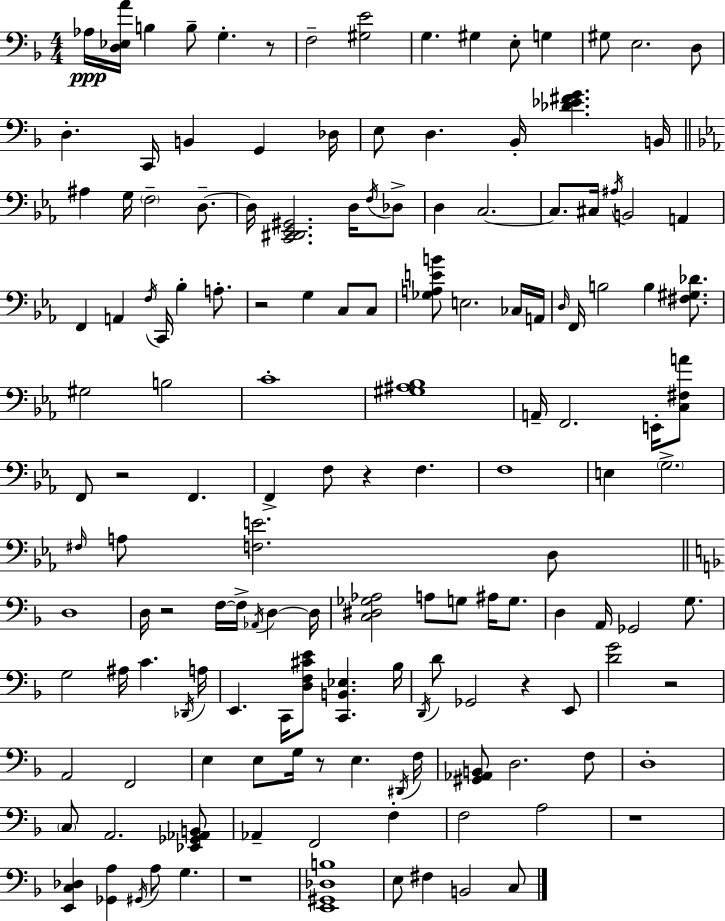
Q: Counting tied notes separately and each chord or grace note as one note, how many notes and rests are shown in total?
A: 149